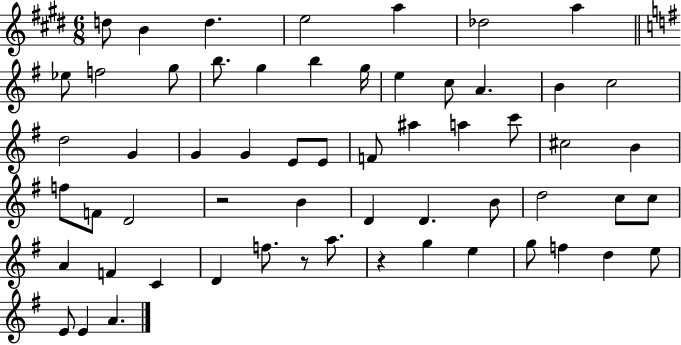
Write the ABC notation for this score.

X:1
T:
M:6/8
L:1/8
K:E
=d B2 =d3 | e4 a2 | _d4 a2 ||
K:Em
_e =f4 g | b3/2 g2 b2 g/2 | e2 c A3 | B2 c4 |
d4 G2 | G2 G2 E E | =F ^a2 =a2 c' | ^c4 B2 |
=f =F D4 | z4 B2 | D2 D3 B | d4 c c |
A2 =F2 C2 | D2 =f3/2 z a3/2 | z2 g2 e2 | g =f2 d2 e |
E E2 A3 |]